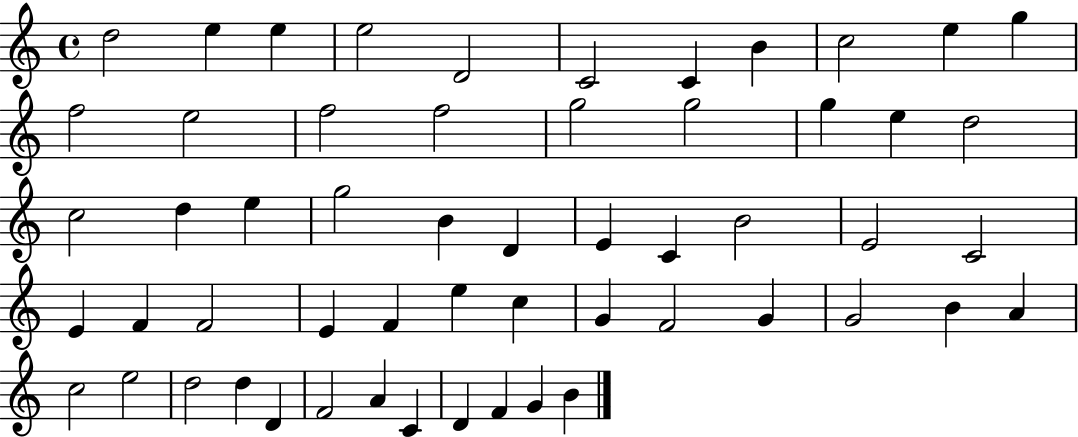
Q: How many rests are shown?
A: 0